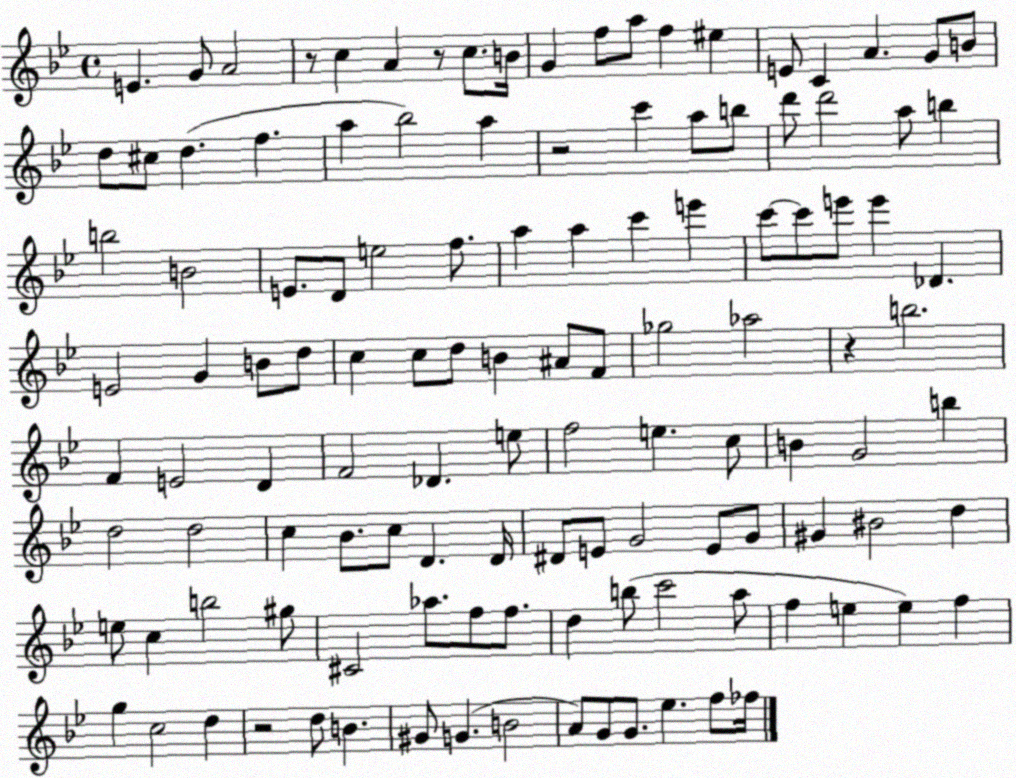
X:1
T:
M:C
L:1/8
K:Bb
=E3 G A4 | z c2 A2 z c3/2 =B/2 | G2 f a f2 ^e2 | =E C2 A3 G =B |
d ^c (d3 f3 | a2 b4) a2 | z4 c'2 a =b | d' d'4 a =b2 |
=b4 =B4 | =E3/2 D =e4 f3/2 | a2 a2 c'2 =e'2 | c'- c' =e' =e'2 _D3 |
=E4 G2 =B d | c2 c d =B2 ^A F | _g4 _a4 | z2 =b6 |
F2 =E4 D2 | F4 _D3 =e | f4 =e3 c | =B2 G4 =b2 |
d4 d4 | c2 B3/2 c D3 D/2 | ^D =E G4 =E G | ^G2 ^B4 d2 |
=e c2 =b4 ^g | ^C4 _a3/2 f f3/2 | d2 (=b c'4 a | f2 =e2 =e2) f2 |
g2 c4 d2 | z4 d =B3 | ^G (=G3 =B4 | A) G G3/2 e3 f _f/2 |]